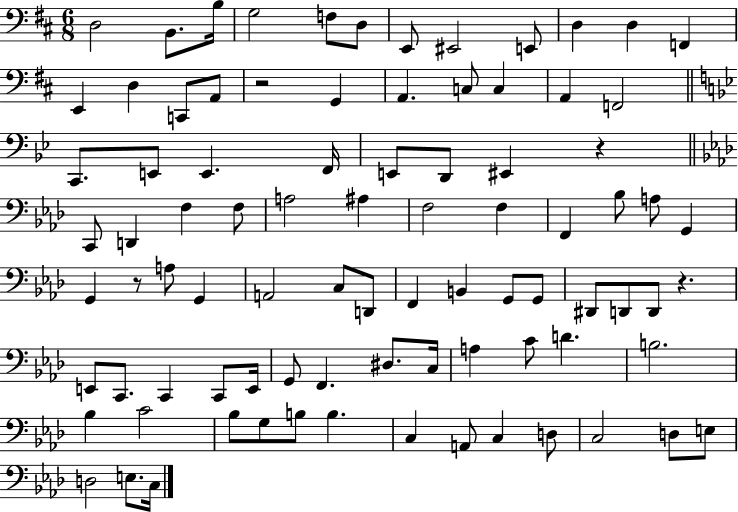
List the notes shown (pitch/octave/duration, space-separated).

D3/h B2/e. B3/s G3/h F3/e D3/e E2/e E#2/h E2/e D3/q D3/q F2/q E2/q D3/q C2/e A2/e R/h G2/q A2/q. C3/e C3/q A2/q F2/h C2/e. E2/e E2/q. F2/s E2/e D2/e E#2/q R/q C2/e D2/q F3/q F3/e A3/h A#3/q F3/h F3/q F2/q Bb3/e A3/e G2/q G2/q R/e A3/e G2/q A2/h C3/e D2/e F2/q B2/q G2/e G2/e D#2/e D2/e D2/e R/q. E2/e C2/e. C2/q C2/e E2/s G2/e F2/q. D#3/e. C3/s A3/q C4/e D4/q. B3/h. Bb3/q C4/h Bb3/e G3/e B3/e B3/q. C3/q A2/e C3/q D3/e C3/h D3/e E3/e D3/h E3/e. C3/s